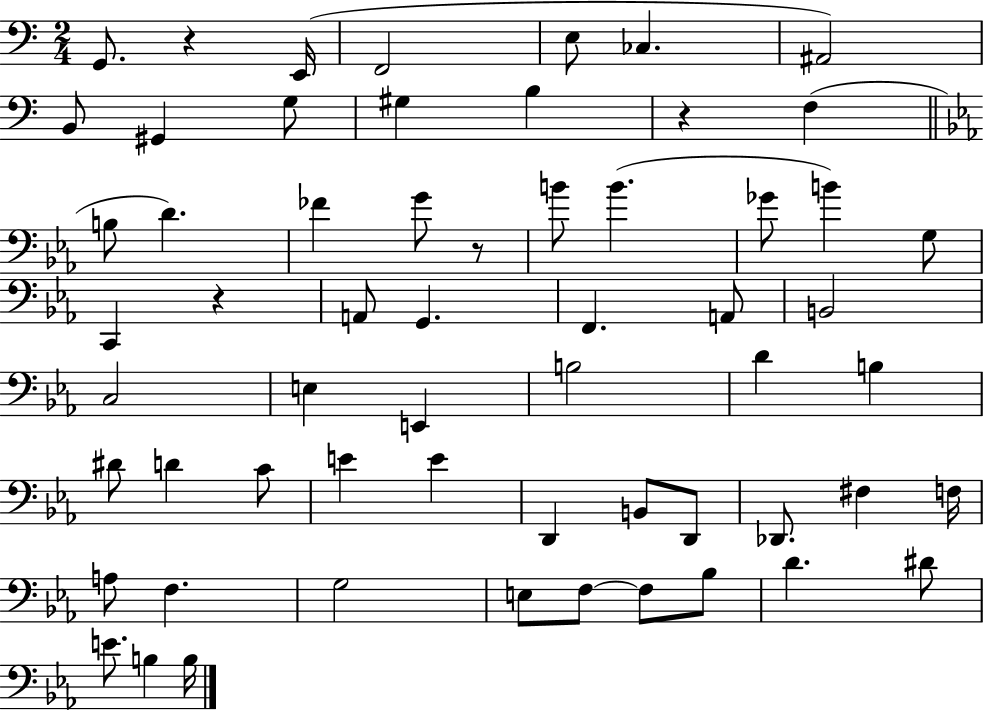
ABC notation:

X:1
T:
M:2/4
L:1/8
K:C clef=bass
G,,3/2 z2 (E,,/2 | F,,4 | E, _C,3 | ^A,,4) |
B,, ^G,,2 =G, | ^G,2 B,2 | z2 (F,2 ||
K:Cm clef=bass
=B, D3) | _F2 G z | =B (=B3 | _G =B2) =G, |
C,,2 z2 | =A,, G,,3 | F,,3 =A,, | =B,,4 |
C,4 | =E,2 =E,,2 | =B,4 | D2 =B,2 |
^D =D2 C | =E2 =E2 | D,,2 =B,, D,, | _D,,3/2 ^F,2 =F,/2 |
=A, F,3 | G,4 | =E, F,- F, B, | D3 ^D |
=E3/2 =B,2 =B,/2 |]